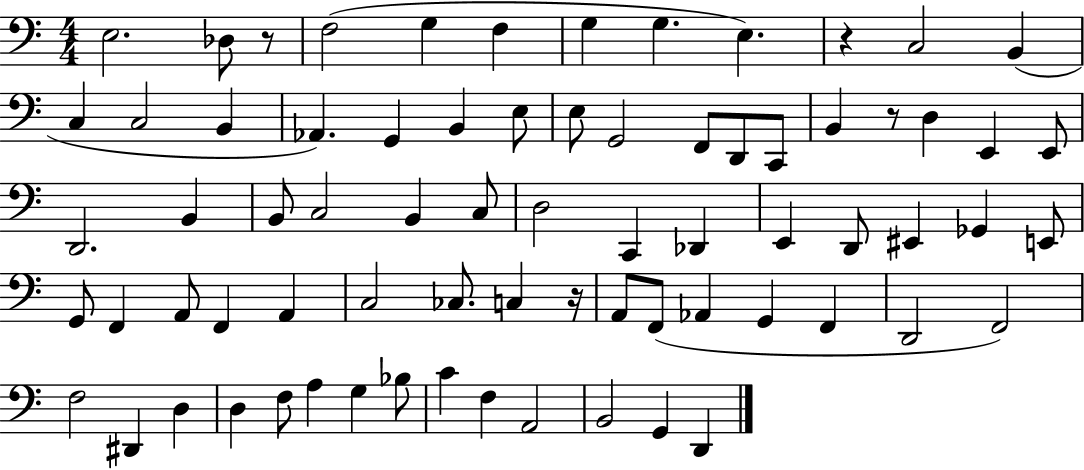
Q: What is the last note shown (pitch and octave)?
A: D2